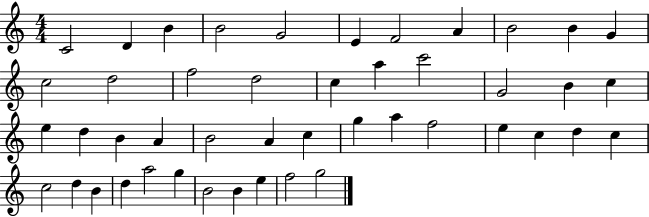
C4/h D4/q B4/q B4/h G4/h E4/q F4/h A4/q B4/h B4/q G4/q C5/h D5/h F5/h D5/h C5/q A5/q C6/h G4/h B4/q C5/q E5/q D5/q B4/q A4/q B4/h A4/q C5/q G5/q A5/q F5/h E5/q C5/q D5/q C5/q C5/h D5/q B4/q D5/q A5/h G5/q B4/h B4/q E5/q F5/h G5/h